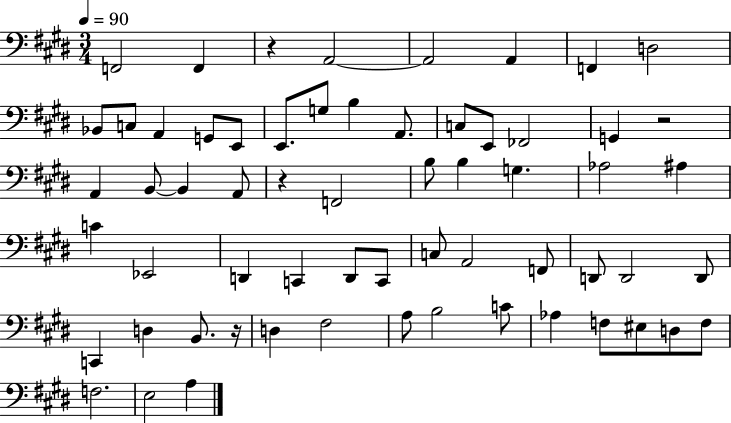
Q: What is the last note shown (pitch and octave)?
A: A3